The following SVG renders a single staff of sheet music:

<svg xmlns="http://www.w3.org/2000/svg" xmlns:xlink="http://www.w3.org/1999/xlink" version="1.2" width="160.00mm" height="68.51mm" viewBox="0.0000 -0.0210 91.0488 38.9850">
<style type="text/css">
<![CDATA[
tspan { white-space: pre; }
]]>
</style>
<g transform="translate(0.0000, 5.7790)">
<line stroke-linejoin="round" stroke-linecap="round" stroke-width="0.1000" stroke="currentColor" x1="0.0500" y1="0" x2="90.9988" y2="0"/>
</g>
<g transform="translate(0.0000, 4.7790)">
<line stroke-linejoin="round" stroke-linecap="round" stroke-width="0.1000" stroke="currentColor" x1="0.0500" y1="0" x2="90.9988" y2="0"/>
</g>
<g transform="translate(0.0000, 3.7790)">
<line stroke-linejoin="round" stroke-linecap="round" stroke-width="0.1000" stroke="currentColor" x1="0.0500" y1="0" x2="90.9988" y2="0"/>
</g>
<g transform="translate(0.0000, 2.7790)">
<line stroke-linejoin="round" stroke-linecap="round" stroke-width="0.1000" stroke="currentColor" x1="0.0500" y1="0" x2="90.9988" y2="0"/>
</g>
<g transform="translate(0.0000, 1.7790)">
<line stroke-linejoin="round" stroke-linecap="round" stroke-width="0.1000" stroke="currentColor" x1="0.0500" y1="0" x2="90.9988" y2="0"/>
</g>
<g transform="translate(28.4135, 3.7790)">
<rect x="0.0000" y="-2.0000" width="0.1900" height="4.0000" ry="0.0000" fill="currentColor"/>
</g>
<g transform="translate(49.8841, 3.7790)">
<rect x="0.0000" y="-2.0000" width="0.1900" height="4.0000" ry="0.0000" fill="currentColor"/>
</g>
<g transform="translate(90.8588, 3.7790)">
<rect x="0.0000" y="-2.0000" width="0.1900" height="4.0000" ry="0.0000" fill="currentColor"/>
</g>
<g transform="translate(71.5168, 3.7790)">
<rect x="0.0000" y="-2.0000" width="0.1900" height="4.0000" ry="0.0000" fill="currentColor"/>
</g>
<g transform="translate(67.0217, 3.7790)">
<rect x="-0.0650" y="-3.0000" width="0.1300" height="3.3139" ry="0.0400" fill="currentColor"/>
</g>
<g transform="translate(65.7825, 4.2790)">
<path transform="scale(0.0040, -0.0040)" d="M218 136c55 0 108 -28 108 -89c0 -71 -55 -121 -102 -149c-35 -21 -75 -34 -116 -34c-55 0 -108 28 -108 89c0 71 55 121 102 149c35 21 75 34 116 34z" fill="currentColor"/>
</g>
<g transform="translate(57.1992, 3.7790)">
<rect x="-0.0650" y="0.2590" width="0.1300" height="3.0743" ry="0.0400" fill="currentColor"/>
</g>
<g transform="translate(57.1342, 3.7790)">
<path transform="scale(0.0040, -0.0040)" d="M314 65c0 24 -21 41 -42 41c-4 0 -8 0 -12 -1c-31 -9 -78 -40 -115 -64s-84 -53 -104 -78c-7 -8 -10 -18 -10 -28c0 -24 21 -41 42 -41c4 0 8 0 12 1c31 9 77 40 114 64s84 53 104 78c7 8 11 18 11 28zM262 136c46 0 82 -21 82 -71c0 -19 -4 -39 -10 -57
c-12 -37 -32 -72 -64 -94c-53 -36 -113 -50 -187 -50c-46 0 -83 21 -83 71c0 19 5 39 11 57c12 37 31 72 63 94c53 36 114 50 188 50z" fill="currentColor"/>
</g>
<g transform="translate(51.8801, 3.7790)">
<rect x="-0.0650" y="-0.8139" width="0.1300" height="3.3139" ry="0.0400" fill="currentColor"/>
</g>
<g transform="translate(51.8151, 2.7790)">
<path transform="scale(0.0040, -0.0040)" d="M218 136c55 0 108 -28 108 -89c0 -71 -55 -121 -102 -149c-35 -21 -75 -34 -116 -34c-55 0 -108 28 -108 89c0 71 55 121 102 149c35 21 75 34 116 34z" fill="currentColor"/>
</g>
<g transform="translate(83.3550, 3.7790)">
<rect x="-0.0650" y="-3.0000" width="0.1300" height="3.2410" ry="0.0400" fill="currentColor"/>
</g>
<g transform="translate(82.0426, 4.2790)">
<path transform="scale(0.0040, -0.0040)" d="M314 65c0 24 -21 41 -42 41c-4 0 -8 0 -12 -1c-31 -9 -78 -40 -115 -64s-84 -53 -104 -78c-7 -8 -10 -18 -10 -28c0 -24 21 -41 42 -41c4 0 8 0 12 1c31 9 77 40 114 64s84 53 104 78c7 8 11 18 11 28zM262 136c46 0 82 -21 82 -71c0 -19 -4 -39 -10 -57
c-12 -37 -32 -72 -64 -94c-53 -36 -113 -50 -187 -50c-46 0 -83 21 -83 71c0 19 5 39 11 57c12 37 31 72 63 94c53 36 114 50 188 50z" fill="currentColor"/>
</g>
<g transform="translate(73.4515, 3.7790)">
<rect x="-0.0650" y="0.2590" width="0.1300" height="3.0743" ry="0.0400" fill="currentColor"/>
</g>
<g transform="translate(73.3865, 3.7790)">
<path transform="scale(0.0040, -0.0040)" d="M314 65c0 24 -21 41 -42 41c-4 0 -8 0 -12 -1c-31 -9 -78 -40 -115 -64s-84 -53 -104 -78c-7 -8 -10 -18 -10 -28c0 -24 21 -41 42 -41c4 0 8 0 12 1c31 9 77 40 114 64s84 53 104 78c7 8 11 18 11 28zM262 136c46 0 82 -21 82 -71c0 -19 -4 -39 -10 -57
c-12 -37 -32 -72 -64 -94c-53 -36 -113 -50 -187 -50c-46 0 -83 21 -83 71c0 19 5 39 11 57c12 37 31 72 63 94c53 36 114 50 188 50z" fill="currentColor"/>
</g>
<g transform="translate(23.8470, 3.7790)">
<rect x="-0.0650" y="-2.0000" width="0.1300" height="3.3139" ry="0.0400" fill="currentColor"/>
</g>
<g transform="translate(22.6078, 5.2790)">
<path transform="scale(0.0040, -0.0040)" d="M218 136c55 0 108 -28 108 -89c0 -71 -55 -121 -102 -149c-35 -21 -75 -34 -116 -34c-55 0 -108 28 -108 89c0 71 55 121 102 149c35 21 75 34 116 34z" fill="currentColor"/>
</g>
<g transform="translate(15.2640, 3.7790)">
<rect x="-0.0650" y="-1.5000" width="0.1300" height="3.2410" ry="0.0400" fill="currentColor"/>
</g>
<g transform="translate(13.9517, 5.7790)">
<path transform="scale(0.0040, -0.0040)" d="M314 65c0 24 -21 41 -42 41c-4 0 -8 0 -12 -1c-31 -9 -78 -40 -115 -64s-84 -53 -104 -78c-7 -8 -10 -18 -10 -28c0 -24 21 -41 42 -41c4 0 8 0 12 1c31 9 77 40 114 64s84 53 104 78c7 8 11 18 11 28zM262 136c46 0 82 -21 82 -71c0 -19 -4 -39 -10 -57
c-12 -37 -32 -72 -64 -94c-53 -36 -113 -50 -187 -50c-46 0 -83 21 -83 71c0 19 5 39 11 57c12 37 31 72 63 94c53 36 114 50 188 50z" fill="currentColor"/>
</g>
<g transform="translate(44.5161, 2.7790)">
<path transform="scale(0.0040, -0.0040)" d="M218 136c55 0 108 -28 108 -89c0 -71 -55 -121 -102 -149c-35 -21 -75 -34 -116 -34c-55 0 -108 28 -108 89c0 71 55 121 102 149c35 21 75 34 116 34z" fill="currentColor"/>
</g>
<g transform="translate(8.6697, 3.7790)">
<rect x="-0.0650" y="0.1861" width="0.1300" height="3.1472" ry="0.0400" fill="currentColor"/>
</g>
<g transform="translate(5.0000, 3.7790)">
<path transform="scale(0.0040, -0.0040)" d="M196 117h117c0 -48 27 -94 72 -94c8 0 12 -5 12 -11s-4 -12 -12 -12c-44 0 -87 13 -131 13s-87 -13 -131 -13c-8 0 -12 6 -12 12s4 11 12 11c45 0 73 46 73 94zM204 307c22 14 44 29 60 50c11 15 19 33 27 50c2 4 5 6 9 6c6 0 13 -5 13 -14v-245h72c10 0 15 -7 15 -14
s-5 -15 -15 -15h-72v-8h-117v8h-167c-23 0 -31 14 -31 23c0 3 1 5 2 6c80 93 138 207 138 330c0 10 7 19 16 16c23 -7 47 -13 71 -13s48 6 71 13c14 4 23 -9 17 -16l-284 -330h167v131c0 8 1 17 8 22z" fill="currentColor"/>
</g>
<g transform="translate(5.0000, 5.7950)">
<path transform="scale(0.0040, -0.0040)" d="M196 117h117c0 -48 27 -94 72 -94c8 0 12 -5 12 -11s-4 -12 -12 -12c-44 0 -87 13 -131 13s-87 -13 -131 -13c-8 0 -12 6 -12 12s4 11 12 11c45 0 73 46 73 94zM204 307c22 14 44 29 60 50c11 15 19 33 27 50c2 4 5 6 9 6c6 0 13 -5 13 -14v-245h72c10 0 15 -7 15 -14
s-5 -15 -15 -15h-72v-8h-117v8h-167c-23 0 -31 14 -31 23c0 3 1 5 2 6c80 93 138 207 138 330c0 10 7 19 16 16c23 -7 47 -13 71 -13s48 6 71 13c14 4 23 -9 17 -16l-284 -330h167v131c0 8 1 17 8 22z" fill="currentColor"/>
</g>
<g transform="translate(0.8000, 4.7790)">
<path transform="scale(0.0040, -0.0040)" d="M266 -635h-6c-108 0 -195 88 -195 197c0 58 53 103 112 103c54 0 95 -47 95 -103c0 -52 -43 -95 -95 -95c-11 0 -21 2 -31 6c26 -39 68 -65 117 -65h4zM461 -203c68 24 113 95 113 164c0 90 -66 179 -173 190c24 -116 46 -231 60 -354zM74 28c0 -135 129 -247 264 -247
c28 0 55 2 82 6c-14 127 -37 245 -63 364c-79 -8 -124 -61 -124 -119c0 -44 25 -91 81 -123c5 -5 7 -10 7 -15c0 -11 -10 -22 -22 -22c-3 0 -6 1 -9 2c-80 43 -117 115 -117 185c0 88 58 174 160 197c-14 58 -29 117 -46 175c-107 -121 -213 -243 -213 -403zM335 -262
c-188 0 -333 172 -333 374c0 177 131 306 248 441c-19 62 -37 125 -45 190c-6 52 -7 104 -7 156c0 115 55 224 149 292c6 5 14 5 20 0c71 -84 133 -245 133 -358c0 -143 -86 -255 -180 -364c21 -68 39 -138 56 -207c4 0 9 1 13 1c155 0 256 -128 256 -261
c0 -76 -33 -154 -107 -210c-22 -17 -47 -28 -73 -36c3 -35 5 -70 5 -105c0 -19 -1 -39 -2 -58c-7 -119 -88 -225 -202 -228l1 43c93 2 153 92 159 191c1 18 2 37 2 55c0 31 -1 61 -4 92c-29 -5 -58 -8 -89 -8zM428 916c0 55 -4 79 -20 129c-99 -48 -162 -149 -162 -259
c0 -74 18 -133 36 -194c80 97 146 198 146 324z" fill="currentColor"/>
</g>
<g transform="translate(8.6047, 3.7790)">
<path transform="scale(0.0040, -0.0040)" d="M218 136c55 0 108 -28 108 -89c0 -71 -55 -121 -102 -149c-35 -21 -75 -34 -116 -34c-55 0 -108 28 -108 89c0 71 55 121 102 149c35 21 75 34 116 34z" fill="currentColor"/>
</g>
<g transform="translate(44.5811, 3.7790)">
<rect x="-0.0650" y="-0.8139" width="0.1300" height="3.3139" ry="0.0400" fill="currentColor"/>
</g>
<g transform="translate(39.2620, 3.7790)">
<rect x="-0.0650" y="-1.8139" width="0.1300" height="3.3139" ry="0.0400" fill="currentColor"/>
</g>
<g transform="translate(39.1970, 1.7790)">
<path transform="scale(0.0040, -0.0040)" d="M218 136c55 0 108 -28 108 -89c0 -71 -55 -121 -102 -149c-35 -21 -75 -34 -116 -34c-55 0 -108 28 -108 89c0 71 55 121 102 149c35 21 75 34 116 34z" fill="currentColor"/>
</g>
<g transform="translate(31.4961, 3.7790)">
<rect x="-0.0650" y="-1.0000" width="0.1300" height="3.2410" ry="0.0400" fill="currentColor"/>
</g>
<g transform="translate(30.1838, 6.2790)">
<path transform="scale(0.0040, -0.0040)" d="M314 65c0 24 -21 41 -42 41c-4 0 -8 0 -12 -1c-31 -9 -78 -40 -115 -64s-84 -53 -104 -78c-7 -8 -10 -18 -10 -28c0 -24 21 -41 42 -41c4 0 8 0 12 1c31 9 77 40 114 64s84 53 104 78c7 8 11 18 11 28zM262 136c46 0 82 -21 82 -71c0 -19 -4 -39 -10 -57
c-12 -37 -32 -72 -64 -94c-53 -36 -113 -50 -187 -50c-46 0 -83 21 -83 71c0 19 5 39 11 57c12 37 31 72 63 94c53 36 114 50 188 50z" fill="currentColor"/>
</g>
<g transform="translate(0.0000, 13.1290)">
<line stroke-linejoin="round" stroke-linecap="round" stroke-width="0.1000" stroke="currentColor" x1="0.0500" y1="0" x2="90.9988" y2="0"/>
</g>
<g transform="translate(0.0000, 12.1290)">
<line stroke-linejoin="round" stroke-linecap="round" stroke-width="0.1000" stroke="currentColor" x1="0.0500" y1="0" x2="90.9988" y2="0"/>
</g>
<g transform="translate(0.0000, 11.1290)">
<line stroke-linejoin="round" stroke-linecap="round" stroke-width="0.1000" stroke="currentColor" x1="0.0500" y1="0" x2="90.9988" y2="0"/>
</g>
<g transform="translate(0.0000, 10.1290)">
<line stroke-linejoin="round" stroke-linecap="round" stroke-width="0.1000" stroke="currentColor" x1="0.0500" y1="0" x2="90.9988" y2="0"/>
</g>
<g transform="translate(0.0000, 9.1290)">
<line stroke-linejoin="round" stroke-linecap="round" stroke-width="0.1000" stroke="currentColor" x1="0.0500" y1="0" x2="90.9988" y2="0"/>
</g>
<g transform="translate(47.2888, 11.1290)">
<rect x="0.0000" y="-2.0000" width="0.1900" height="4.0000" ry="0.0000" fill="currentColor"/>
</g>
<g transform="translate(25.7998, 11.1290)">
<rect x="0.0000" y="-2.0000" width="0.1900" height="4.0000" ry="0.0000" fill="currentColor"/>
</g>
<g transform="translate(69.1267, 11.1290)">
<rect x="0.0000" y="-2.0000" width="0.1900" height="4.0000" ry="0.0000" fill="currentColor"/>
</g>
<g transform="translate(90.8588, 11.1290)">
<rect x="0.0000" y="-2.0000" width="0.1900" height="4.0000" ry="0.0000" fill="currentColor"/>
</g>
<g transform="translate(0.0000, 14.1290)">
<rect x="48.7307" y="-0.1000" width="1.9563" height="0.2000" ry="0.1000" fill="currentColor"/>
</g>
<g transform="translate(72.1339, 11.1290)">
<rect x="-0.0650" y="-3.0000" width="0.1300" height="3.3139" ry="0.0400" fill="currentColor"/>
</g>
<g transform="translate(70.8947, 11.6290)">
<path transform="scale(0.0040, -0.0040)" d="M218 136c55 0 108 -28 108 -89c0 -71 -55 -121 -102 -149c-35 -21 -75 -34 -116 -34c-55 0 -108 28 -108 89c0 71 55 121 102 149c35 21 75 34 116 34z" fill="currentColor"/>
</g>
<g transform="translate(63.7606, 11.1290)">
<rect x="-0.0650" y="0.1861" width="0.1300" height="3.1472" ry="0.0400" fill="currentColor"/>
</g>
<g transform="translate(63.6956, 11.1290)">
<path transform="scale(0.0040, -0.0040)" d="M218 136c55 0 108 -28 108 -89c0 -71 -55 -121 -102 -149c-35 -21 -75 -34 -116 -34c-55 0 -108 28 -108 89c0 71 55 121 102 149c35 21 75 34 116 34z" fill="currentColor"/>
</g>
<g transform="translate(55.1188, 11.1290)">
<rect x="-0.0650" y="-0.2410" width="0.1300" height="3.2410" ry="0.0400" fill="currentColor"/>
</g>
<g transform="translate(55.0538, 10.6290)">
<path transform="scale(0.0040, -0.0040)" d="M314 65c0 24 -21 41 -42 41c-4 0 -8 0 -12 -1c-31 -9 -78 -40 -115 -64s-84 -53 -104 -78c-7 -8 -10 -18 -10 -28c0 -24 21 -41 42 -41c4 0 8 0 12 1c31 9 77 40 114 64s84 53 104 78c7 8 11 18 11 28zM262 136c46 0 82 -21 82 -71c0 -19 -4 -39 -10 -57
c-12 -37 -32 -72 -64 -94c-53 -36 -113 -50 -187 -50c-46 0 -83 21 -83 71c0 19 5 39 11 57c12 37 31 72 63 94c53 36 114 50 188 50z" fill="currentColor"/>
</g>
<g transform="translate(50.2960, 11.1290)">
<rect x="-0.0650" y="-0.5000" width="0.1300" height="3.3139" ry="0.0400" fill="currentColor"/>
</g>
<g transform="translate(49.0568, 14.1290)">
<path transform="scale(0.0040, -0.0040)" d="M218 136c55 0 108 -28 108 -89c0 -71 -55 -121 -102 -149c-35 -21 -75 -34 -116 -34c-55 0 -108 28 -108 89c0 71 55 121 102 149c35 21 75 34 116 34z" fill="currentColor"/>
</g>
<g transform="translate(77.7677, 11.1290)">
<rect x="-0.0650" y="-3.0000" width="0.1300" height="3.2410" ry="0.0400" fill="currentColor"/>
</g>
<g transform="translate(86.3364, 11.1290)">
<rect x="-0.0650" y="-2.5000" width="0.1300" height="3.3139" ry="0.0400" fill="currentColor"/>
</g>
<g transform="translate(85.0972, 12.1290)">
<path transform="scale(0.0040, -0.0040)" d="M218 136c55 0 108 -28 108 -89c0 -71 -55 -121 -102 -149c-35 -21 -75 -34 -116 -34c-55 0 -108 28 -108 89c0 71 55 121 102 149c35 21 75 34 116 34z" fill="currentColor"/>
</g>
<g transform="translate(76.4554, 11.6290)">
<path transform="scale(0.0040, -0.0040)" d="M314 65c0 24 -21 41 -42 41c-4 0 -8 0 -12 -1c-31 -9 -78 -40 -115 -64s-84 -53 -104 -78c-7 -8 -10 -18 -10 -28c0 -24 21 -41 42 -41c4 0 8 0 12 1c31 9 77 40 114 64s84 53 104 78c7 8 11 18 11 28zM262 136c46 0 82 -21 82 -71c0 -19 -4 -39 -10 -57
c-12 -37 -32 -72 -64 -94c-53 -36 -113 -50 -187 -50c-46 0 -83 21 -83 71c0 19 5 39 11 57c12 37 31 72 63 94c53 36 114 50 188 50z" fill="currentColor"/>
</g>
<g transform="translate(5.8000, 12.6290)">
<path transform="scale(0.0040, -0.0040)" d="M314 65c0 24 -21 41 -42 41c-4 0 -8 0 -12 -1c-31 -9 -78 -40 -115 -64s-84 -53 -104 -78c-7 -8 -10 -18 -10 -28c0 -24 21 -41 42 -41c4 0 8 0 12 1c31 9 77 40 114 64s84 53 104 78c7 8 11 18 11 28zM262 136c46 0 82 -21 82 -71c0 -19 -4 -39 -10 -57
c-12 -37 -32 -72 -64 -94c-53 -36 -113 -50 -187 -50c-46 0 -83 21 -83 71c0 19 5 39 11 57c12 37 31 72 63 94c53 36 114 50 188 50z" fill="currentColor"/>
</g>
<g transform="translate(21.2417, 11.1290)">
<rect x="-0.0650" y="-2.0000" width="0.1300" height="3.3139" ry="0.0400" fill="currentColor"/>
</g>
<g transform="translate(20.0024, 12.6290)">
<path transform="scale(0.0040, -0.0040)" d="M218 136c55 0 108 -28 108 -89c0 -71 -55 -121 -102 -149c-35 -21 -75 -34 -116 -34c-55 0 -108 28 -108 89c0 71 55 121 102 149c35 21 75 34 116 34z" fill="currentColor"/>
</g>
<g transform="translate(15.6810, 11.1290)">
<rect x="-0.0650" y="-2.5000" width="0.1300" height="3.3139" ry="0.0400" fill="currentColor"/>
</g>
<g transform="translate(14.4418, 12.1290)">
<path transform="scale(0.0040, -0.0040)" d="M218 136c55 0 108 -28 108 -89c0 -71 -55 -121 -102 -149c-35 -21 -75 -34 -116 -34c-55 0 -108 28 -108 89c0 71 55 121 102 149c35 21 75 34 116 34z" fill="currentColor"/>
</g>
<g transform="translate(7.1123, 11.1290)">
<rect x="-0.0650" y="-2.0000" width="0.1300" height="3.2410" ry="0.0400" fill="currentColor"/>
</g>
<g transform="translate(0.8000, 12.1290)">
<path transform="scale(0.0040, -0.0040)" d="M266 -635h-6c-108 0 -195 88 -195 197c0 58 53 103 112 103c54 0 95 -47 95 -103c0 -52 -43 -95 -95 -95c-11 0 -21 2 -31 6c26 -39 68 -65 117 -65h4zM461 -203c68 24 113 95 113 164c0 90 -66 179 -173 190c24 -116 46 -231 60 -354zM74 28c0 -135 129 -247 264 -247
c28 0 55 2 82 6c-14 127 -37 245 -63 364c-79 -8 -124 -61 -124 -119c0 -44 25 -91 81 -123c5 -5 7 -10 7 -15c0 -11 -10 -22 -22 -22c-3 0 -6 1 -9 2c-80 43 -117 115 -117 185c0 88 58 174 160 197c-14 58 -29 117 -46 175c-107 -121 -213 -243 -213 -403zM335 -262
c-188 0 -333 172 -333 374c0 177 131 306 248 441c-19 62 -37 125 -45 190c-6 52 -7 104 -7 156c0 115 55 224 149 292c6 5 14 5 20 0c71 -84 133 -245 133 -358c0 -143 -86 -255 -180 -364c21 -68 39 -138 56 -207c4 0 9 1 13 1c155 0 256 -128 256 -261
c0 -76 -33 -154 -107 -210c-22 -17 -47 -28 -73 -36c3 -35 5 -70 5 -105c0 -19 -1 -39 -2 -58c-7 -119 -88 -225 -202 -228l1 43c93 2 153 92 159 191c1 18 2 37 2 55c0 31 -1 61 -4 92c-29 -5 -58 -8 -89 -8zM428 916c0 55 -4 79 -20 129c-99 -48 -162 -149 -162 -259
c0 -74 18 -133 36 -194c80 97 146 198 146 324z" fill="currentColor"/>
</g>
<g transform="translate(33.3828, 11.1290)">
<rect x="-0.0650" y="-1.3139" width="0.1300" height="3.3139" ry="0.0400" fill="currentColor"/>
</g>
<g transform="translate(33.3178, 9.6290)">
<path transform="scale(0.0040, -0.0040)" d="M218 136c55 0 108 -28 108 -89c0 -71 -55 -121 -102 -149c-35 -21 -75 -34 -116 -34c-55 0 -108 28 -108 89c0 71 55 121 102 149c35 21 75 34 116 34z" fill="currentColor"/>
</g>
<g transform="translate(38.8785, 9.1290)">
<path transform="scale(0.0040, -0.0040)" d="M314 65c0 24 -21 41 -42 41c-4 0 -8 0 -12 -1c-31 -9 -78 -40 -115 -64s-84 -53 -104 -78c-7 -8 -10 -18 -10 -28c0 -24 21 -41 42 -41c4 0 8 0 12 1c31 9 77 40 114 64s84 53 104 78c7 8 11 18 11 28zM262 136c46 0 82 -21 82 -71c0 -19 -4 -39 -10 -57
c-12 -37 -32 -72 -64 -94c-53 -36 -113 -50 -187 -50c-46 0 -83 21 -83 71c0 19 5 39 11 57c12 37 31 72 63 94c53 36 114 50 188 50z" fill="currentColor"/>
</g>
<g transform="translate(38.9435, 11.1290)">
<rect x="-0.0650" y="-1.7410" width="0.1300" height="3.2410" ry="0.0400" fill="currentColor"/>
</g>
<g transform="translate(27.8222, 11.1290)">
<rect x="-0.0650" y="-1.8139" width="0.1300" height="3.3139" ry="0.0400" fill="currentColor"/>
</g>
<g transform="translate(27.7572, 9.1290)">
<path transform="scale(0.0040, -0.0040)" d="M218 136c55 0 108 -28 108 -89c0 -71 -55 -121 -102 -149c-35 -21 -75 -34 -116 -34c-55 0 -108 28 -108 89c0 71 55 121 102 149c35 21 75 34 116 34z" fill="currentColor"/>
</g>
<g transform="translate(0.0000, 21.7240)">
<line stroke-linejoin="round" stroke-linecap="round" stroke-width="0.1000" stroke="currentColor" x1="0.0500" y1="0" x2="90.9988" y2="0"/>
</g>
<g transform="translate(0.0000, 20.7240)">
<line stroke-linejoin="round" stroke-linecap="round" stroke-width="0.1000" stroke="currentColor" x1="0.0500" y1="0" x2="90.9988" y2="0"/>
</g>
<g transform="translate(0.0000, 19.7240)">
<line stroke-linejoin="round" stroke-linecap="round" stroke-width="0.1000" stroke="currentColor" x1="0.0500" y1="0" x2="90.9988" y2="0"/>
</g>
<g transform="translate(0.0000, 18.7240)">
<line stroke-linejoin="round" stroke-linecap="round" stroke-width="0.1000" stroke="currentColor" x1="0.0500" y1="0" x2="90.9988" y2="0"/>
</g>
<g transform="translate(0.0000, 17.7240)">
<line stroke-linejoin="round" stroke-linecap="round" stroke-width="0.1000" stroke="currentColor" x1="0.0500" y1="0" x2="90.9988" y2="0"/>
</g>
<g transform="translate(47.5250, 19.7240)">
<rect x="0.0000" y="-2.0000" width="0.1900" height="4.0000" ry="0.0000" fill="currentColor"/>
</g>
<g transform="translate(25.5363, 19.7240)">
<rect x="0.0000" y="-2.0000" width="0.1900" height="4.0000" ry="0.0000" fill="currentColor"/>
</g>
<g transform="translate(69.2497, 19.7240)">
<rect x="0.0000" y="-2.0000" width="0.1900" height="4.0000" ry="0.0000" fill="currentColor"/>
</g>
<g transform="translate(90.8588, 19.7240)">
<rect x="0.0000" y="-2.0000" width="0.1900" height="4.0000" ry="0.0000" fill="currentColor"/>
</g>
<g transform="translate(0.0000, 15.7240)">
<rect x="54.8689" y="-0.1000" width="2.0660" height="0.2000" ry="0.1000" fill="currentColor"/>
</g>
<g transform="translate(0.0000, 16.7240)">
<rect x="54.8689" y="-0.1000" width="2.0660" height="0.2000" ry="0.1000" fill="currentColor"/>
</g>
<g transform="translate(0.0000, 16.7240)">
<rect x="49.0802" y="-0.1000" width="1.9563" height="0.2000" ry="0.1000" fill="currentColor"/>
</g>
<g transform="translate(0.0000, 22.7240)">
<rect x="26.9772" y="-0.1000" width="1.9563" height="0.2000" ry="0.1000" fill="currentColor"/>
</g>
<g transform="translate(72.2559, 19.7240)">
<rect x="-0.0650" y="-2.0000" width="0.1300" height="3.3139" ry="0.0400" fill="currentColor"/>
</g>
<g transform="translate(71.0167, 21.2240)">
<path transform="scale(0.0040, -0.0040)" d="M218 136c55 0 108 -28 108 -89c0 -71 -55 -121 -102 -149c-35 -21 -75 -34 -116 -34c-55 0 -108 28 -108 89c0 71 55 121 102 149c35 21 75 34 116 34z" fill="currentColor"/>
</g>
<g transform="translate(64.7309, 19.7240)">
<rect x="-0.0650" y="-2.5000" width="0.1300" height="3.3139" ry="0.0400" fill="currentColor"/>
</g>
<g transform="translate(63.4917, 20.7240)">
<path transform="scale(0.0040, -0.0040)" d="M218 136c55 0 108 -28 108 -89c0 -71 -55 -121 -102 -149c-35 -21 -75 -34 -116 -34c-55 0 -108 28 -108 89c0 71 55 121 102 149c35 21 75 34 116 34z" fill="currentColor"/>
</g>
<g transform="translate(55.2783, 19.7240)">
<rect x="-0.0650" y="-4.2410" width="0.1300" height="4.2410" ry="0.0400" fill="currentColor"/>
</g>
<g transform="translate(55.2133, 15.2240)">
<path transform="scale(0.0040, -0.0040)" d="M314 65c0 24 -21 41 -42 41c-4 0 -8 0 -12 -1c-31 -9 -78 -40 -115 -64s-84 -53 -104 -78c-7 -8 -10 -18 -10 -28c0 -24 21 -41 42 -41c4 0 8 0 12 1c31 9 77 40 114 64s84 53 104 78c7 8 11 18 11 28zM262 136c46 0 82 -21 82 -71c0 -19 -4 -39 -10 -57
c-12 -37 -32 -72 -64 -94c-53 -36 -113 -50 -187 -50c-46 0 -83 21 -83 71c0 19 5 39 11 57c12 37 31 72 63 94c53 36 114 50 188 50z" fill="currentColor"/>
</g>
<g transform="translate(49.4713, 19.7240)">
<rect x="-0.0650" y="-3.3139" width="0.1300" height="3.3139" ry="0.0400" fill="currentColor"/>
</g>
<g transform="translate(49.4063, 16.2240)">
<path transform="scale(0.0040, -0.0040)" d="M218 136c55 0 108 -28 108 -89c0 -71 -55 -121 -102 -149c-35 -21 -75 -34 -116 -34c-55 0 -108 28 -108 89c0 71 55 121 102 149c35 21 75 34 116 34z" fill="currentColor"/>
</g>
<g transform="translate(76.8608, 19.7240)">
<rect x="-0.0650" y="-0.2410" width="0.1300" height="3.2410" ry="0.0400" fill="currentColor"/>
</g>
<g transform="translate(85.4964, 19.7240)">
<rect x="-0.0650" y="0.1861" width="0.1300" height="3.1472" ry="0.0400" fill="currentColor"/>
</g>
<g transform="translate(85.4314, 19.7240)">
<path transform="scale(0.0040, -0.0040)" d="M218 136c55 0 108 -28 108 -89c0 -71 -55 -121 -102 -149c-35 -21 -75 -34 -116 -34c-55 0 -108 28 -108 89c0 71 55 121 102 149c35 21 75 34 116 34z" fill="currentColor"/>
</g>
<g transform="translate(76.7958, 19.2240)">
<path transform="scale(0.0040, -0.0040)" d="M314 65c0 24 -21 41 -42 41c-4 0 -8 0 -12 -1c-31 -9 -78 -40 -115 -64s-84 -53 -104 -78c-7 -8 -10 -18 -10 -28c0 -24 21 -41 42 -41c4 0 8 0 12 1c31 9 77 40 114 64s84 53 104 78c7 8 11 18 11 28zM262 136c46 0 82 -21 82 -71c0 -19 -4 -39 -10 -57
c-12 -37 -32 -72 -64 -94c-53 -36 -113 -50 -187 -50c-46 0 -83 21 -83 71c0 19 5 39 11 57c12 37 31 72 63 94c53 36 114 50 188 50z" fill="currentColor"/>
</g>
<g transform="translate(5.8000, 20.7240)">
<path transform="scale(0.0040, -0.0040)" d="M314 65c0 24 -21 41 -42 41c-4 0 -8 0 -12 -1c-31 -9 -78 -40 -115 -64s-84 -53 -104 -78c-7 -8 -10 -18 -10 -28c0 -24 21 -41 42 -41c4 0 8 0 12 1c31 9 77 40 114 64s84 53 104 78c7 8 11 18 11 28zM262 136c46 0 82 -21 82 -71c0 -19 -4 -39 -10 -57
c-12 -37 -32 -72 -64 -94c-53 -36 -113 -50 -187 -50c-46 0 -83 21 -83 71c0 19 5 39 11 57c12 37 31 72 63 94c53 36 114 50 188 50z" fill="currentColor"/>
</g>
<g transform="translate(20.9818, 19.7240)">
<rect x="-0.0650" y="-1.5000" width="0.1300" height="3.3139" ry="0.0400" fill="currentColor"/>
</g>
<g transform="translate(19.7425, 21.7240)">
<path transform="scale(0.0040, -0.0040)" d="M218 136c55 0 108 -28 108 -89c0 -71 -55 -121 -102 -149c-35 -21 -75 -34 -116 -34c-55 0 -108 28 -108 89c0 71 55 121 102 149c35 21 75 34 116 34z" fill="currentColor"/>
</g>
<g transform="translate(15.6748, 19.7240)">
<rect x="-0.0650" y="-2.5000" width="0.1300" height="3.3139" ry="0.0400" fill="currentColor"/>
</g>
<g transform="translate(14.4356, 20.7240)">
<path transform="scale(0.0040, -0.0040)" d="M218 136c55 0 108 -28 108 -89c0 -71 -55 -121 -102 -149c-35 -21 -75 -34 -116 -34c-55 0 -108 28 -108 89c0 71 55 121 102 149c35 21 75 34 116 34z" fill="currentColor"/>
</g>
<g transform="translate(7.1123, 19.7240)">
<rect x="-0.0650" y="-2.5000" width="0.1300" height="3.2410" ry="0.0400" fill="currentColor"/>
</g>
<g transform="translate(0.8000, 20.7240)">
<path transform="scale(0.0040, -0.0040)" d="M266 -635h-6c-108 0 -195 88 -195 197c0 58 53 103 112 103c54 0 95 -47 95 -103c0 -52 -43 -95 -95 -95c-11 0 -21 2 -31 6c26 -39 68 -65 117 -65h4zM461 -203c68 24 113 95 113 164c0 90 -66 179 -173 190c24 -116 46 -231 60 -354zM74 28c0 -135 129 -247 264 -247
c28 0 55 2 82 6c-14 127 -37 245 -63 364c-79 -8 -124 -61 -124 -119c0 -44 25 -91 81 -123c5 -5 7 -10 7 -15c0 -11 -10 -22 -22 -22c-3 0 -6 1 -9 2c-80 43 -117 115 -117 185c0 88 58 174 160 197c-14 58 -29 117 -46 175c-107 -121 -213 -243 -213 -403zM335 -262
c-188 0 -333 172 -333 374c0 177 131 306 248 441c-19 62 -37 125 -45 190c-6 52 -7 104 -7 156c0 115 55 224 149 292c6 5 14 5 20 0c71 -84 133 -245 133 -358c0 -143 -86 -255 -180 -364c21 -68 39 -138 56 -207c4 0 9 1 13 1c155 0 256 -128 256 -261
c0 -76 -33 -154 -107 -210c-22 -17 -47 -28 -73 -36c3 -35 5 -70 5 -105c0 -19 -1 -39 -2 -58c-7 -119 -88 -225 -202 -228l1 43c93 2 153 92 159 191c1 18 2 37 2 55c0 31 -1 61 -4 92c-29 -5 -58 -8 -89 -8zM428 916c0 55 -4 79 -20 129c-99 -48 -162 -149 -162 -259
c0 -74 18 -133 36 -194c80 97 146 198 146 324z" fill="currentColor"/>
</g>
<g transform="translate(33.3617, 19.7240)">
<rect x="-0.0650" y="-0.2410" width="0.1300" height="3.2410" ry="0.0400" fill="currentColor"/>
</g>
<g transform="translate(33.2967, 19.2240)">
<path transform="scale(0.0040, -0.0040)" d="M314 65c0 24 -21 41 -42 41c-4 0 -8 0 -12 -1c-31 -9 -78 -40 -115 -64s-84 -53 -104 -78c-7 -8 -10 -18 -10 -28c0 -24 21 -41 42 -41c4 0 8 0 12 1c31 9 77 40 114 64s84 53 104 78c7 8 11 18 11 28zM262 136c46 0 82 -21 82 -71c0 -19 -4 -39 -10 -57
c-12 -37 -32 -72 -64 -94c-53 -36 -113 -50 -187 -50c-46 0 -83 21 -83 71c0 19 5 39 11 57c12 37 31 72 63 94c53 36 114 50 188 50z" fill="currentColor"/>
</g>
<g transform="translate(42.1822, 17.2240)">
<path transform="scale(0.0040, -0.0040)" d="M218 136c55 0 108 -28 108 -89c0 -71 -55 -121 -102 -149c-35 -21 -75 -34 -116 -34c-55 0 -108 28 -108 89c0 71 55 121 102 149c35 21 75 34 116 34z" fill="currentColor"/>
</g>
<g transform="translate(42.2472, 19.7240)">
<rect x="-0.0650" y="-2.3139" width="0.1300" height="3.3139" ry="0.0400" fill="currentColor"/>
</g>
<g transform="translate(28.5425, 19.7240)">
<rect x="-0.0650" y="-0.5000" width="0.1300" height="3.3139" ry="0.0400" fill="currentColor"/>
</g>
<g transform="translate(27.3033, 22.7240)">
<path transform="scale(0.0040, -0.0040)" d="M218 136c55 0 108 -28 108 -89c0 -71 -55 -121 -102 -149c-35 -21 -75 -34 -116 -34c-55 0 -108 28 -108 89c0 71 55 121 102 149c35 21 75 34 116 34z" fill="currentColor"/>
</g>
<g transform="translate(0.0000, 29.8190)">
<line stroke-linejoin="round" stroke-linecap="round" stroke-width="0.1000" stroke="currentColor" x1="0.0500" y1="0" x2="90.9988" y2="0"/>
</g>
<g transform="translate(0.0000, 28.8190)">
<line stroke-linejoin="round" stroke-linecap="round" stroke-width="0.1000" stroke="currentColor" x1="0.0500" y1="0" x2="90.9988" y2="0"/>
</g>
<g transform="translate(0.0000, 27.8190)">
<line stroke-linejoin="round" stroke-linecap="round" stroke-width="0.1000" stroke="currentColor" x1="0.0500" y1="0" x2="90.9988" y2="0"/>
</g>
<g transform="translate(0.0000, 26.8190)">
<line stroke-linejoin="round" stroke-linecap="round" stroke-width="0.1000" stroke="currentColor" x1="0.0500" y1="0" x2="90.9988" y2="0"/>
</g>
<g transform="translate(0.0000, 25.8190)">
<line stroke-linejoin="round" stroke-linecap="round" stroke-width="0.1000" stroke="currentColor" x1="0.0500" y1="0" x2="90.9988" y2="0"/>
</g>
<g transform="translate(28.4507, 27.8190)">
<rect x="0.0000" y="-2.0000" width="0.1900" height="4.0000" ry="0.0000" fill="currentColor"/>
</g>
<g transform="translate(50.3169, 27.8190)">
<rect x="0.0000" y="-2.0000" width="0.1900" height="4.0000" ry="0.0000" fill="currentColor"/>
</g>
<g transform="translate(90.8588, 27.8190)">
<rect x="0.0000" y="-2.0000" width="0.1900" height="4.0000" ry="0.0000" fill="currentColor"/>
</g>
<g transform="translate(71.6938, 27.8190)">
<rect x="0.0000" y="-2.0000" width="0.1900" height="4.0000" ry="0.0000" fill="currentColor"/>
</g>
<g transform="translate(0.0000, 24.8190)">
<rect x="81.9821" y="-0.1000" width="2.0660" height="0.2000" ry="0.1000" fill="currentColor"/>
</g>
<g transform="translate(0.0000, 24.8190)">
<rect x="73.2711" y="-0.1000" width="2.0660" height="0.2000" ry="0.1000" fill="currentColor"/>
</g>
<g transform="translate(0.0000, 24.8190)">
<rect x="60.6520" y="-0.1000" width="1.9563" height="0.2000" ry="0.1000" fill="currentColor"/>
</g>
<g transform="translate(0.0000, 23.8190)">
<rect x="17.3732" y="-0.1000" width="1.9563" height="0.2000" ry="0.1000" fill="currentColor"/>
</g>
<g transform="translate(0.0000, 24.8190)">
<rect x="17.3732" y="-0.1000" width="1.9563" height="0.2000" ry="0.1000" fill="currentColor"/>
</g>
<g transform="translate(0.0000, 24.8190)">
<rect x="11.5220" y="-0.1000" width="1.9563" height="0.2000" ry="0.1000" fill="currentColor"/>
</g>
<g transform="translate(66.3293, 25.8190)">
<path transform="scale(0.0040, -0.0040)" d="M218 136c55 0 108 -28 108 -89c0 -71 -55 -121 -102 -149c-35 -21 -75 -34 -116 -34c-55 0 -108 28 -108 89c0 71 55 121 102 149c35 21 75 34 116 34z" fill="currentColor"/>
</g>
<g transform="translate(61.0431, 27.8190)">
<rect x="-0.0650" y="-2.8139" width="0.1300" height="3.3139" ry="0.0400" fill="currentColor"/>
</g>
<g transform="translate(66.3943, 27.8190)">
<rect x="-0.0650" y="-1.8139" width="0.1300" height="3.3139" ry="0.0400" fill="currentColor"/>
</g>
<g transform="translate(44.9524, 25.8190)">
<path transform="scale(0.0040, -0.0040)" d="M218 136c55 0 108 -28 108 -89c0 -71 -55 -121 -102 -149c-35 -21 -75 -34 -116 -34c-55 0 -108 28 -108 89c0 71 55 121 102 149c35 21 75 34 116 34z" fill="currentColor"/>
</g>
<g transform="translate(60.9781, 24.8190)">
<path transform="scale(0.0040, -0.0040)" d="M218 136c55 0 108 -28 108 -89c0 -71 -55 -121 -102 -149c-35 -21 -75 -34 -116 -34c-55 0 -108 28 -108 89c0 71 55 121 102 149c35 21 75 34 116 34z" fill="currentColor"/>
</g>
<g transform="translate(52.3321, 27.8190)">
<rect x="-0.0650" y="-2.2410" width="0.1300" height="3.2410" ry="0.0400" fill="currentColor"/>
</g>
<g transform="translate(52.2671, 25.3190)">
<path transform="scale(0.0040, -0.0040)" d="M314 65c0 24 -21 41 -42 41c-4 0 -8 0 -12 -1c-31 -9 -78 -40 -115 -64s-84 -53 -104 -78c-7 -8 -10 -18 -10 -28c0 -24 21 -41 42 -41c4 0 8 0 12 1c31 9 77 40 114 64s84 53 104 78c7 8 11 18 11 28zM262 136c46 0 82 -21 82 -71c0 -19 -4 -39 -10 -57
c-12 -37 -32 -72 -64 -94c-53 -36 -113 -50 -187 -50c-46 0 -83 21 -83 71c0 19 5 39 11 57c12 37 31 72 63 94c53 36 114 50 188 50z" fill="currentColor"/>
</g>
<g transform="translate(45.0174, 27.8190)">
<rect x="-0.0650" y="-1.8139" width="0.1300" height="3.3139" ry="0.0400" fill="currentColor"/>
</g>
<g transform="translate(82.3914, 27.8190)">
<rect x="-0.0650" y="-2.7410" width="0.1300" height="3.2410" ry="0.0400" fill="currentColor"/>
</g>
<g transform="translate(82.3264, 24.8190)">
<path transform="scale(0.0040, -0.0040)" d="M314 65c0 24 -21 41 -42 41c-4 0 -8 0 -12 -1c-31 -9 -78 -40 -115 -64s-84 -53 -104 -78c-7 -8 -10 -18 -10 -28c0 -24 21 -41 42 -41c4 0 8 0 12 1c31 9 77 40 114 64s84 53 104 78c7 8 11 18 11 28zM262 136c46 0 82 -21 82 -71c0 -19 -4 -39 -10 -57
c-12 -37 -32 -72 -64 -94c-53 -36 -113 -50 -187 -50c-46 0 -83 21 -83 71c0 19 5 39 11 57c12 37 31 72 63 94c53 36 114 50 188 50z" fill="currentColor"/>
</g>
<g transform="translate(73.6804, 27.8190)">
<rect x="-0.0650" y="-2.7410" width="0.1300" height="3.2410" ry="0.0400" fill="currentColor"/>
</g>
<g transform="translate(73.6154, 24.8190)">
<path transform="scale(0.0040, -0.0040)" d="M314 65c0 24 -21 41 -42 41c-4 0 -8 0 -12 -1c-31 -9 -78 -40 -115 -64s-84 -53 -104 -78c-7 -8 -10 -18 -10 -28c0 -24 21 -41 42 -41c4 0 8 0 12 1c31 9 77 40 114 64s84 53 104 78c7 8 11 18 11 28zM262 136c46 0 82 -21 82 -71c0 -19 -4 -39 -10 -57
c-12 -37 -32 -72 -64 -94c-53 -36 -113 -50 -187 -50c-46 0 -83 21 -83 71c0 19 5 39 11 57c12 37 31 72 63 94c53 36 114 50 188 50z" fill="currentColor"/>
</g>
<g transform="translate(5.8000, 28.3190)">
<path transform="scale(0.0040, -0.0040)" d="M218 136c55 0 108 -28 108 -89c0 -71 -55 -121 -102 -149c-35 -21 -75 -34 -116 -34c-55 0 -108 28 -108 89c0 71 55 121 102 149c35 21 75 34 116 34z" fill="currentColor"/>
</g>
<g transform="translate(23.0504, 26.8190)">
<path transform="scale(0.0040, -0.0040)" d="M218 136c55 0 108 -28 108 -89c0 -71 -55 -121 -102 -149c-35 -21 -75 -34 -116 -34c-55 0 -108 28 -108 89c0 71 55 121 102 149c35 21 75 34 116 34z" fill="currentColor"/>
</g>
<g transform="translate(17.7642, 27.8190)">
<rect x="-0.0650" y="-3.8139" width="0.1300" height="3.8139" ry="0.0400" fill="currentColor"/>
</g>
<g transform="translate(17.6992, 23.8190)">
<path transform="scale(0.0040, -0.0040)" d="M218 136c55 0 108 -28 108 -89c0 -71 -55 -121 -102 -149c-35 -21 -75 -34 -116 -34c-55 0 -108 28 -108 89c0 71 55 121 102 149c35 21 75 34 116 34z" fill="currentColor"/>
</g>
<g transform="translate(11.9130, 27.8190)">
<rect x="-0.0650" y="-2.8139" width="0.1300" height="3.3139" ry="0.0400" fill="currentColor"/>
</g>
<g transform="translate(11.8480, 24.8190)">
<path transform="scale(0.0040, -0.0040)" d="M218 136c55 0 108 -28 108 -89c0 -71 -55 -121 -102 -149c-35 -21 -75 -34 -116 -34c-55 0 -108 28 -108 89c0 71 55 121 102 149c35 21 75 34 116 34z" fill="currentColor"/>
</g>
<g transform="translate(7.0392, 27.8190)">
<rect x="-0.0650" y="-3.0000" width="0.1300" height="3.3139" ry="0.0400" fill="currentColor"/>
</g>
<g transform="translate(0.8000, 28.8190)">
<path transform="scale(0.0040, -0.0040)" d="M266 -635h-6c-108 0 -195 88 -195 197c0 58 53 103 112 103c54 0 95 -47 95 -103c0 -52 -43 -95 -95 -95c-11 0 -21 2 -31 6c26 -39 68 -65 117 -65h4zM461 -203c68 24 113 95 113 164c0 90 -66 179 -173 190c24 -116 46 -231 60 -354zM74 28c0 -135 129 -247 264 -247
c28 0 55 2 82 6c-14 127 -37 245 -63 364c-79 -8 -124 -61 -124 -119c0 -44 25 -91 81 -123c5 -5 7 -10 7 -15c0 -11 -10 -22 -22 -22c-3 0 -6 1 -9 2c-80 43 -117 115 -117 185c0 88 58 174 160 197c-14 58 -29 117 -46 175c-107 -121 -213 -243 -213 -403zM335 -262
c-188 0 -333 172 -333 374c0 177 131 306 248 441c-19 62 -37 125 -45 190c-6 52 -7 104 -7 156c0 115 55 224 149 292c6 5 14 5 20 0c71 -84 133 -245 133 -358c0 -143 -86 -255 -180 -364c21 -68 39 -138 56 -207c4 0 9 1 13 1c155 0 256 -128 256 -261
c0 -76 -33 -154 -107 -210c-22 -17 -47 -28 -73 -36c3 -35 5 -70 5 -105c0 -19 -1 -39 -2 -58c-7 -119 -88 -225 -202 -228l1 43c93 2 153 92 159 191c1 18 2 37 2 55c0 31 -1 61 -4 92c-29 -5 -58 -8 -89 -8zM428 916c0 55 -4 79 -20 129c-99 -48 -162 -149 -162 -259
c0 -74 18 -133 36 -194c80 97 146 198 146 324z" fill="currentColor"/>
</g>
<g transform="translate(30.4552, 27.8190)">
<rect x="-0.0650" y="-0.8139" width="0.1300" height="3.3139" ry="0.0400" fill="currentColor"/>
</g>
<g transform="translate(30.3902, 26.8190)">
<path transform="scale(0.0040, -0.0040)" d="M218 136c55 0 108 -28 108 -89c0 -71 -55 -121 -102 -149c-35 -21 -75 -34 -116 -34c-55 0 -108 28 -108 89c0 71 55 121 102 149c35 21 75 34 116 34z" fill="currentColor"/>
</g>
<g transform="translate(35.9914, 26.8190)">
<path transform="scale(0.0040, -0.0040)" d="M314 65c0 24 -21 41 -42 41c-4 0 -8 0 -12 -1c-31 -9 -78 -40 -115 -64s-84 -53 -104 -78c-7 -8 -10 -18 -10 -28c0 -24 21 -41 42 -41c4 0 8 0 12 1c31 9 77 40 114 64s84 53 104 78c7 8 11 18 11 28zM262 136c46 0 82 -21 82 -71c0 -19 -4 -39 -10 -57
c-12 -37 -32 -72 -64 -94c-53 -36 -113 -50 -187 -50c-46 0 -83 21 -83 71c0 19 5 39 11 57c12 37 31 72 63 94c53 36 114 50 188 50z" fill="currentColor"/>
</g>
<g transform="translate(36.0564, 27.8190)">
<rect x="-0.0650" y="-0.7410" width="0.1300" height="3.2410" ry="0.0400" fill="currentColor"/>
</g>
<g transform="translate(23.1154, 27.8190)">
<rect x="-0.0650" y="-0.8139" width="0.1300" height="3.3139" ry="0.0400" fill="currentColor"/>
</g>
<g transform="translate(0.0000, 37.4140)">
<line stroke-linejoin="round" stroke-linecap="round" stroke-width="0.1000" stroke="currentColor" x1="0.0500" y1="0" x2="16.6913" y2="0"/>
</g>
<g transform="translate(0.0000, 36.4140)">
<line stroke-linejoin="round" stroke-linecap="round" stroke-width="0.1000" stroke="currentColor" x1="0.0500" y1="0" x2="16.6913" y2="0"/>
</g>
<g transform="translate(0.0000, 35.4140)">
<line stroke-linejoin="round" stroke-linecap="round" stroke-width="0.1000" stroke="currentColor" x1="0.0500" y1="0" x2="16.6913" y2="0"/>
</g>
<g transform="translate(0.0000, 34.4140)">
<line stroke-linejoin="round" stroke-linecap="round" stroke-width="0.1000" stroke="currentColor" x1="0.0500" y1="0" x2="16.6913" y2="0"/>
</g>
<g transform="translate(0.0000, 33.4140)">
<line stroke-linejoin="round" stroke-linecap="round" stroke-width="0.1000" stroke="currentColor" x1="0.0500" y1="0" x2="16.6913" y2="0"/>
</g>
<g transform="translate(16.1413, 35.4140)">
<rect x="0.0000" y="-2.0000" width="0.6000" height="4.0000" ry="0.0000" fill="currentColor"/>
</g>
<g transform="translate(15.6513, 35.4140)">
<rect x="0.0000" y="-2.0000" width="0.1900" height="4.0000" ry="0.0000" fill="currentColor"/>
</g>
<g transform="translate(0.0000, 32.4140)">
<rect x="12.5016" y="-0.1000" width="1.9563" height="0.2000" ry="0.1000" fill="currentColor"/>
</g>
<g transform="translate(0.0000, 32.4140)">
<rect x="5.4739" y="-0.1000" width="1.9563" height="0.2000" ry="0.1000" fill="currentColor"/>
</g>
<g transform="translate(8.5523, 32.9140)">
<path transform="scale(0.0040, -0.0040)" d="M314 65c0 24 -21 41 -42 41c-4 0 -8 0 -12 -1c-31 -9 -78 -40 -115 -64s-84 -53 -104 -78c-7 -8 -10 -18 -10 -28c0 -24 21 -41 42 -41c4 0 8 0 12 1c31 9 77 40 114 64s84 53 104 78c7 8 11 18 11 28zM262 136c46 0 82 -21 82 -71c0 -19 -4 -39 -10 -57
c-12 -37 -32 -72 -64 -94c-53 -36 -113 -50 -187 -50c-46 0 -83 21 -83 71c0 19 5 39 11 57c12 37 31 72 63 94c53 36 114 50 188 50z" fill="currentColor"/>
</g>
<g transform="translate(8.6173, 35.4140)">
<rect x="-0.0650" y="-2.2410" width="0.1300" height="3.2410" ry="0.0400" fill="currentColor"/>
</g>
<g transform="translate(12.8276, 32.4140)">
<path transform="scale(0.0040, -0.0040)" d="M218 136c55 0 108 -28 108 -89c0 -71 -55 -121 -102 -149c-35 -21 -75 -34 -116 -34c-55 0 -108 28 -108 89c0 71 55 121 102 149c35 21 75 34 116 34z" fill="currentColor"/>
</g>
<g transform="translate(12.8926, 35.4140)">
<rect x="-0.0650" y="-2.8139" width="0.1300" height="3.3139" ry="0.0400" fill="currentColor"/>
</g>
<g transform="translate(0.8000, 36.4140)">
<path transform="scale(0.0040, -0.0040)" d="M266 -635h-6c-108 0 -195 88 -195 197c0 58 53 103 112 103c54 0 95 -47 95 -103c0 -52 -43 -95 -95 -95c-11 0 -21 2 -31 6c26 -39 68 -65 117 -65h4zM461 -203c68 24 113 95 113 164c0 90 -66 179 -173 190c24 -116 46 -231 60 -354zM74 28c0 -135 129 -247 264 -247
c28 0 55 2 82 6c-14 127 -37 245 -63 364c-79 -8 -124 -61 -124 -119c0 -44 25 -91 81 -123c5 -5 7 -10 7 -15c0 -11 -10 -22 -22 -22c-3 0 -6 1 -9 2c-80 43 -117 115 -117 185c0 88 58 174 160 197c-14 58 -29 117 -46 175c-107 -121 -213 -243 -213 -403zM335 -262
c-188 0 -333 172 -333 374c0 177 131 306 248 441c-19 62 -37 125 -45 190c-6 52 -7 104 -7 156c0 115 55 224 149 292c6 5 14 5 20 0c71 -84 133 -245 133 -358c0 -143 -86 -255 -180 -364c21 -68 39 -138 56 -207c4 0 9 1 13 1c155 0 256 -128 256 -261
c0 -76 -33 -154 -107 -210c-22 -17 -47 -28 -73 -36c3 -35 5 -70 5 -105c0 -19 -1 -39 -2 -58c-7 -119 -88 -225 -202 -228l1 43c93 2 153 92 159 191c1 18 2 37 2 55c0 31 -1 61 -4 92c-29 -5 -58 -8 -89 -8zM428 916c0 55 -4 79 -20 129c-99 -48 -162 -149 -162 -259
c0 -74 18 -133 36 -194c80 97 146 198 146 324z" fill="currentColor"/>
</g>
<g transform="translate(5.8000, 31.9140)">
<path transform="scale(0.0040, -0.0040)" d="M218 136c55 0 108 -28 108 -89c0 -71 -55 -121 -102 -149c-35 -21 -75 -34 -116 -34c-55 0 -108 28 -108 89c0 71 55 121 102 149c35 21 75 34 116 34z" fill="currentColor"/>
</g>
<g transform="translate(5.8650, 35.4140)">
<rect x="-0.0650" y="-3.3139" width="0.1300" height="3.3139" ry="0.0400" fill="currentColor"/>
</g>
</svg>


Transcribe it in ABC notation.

X:1
T:
M:4/4
L:1/8
K:C
B2 E4 F2 | D4 f2 d2 | d2 B4 A2 | B4 A4 |
F4 G2 F2 | f2 e2 f4 | C2 c4 B2 | A2 A4 G2 |
G4 G2 E2 | C2 c4 g2 | b2 d'4 G2 | F2 c4 B2 |
A2 a2 c'2 d2 | d2 d4 f2 | g4 a2 f2 | a4 a4 |
b2 g4 a2 |]